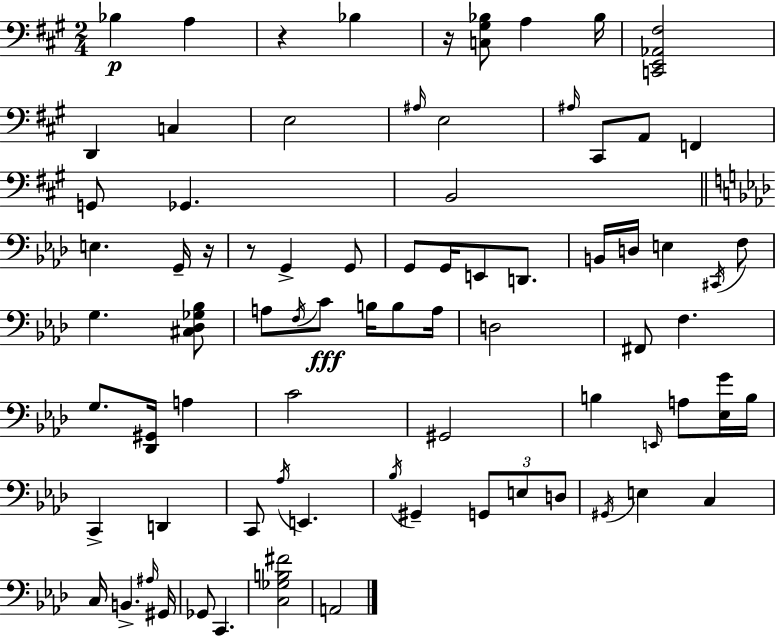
{
  \clef bass
  \numericTimeSignature
  \time 2/4
  \key a \major
  bes4\p a4 | r4 bes4 | r16 <c gis bes>8 a4 bes16 | <c, e, aes, fis>2 | \break d,4 c4 | e2 | \grace { ais16 } e2 | \grace { ais16 } cis,8 a,8 f,4 | \break g,8 ges,4. | b,2 | \bar "||" \break \key aes \major e4. g,16-- r16 | r8 g,4-> g,8 | g,8 g,16 e,8 d,8. | b,16 d16 e4 \acciaccatura { cis,16 } f8 | \break g4. <cis des ges bes>8 | a8 \acciaccatura { f16 }\fff c'8 b16 b8 a16 | d2 | fis,8 f4. | \break g8. <des, gis,>16 a4 | c'2 | gis,2 | b4 \grace { e,16 } a8 <ees g'>16 b16 | \break c,4-> d,4 | c,8 \acciaccatura { aes16 } e,4. | \acciaccatura { bes16 } gis,4-- \tuplet 3/2 { g,8 e8 d8 } | \acciaccatura { gis,16 } e4 c4 | \break c16 b,4.-> \grace { ais16 } gis,16 | ges,8 c,4. | <c ges b fis'>2 | a,2 | \break \bar "|."
}